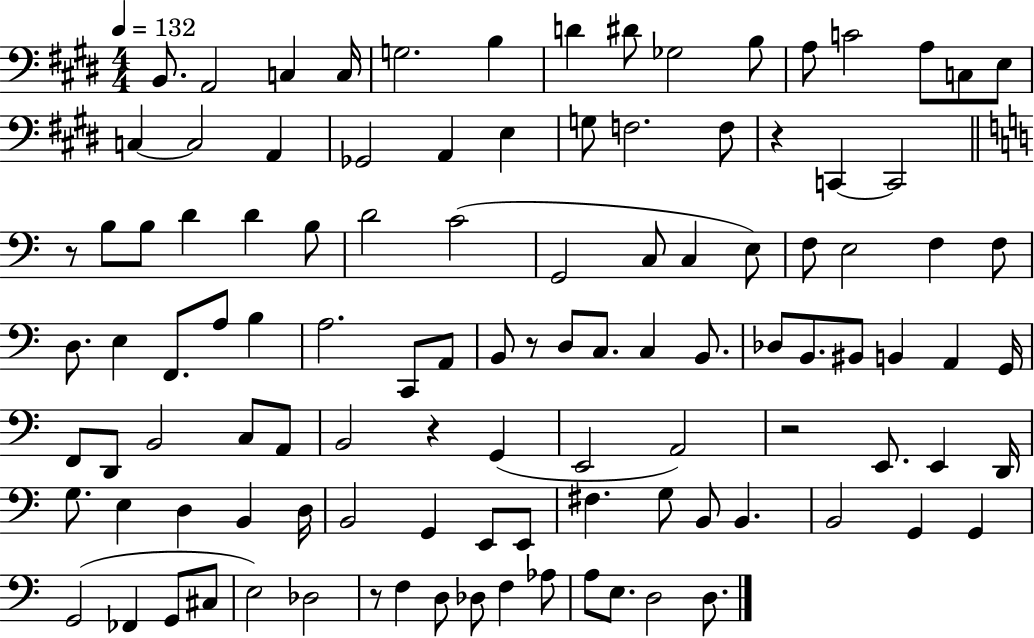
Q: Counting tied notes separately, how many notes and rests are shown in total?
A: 109